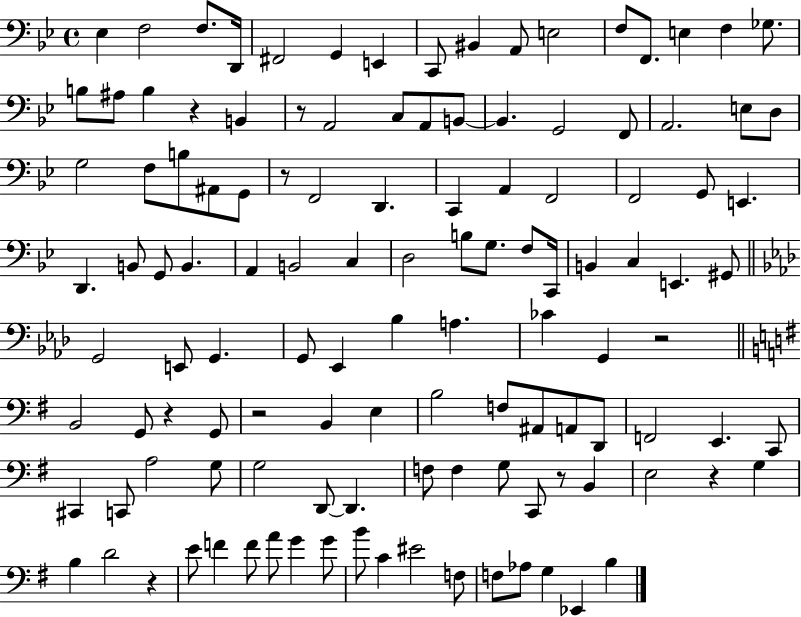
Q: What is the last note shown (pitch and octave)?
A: B3